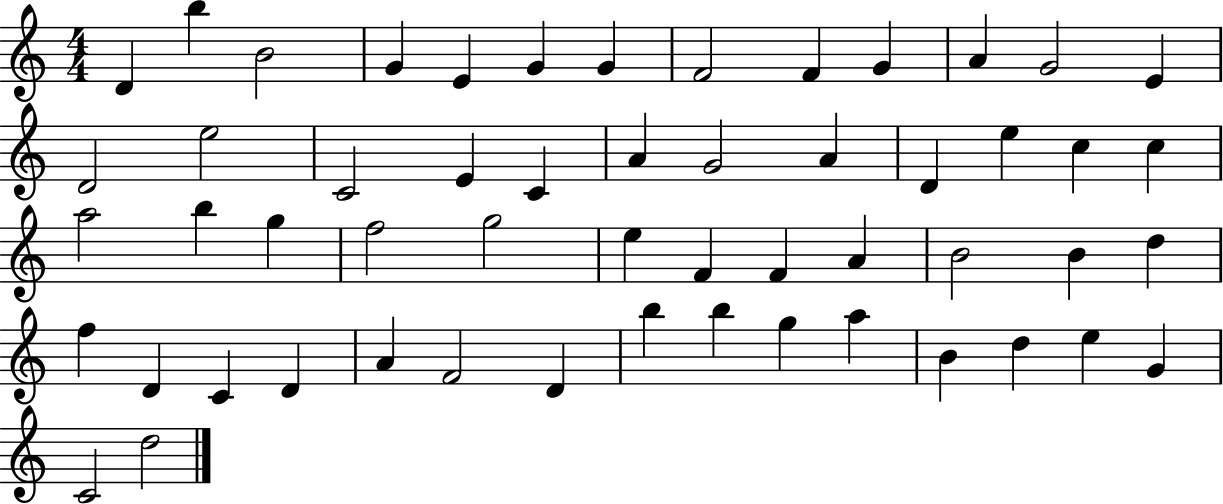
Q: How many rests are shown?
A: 0